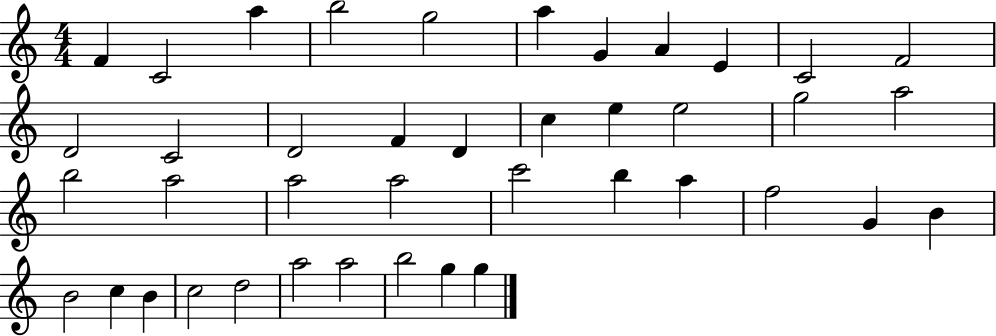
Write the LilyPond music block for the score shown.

{
  \clef treble
  \numericTimeSignature
  \time 4/4
  \key c \major
  f'4 c'2 a''4 | b''2 g''2 | a''4 g'4 a'4 e'4 | c'2 f'2 | \break d'2 c'2 | d'2 f'4 d'4 | c''4 e''4 e''2 | g''2 a''2 | \break b''2 a''2 | a''2 a''2 | c'''2 b''4 a''4 | f''2 g'4 b'4 | \break b'2 c''4 b'4 | c''2 d''2 | a''2 a''2 | b''2 g''4 g''4 | \break \bar "|."
}